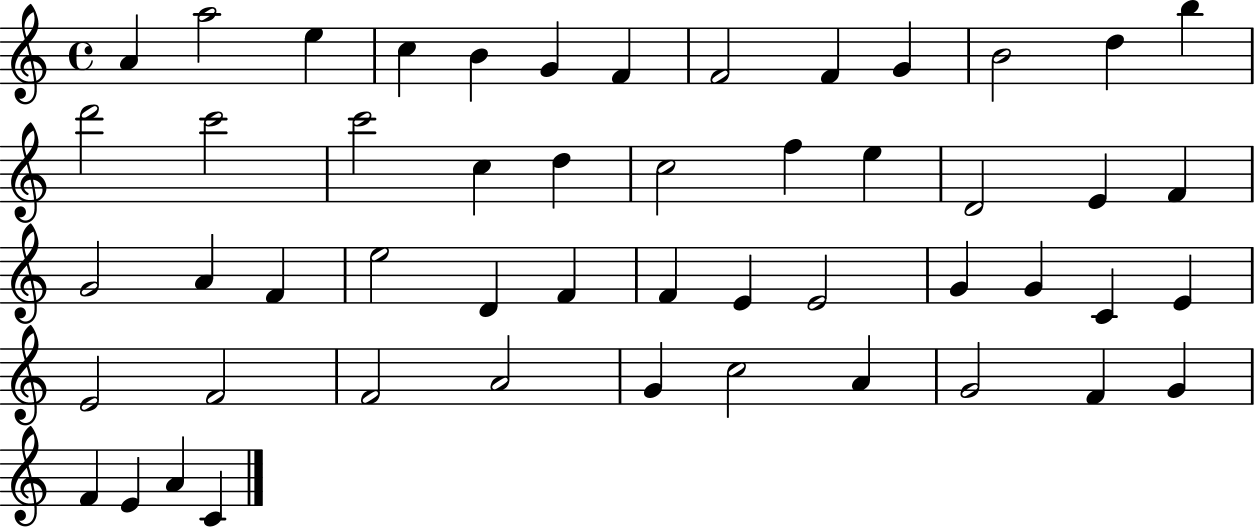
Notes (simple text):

A4/q A5/h E5/q C5/q B4/q G4/q F4/q F4/h F4/q G4/q B4/h D5/q B5/q D6/h C6/h C6/h C5/q D5/q C5/h F5/q E5/q D4/h E4/q F4/q G4/h A4/q F4/q E5/h D4/q F4/q F4/q E4/q E4/h G4/q G4/q C4/q E4/q E4/h F4/h F4/h A4/h G4/q C5/h A4/q G4/h F4/q G4/q F4/q E4/q A4/q C4/q